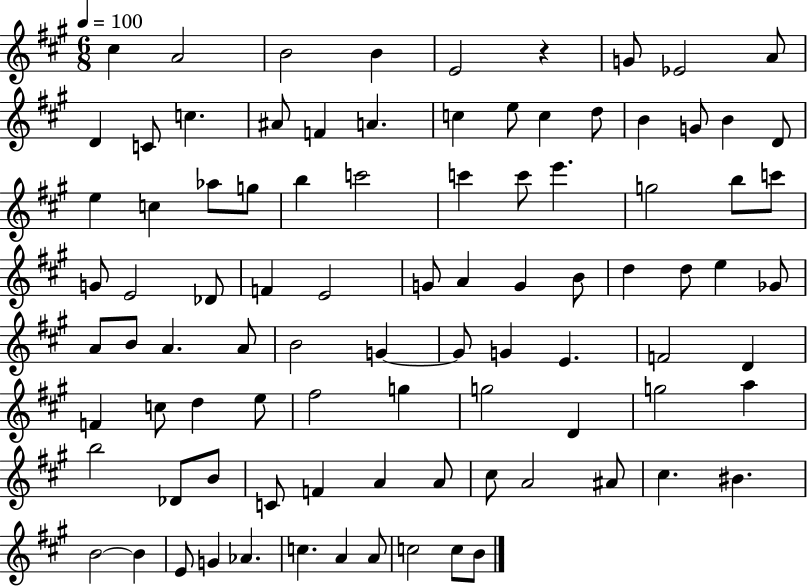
{
  \clef treble
  \numericTimeSignature
  \time 6/8
  \key a \major
  \tempo 4 = 100
  cis''4 a'2 | b'2 b'4 | e'2 r4 | g'8 ees'2 a'8 | \break d'4 c'8 c''4. | ais'8 f'4 a'4. | c''4 e''8 c''4 d''8 | b'4 g'8 b'4 d'8 | \break e''4 c''4 aes''8 g''8 | b''4 c'''2 | c'''4 c'''8 e'''4. | g''2 b''8 c'''8 | \break g'8 e'2 des'8 | f'4 e'2 | g'8 a'4 g'4 b'8 | d''4 d''8 e''4 ges'8 | \break a'8 b'8 a'4. a'8 | b'2 g'4~ | g'8 g'4 e'4. | f'2 d'4 | \break f'4 c''8 d''4 e''8 | fis''2 g''4 | g''2 d'4 | g''2 a''4 | \break b''2 des'8 b'8 | c'8 f'4 a'4 a'8 | cis''8 a'2 ais'8 | cis''4. bis'4. | \break b'2~ b'4 | e'8 g'4 aes'4. | c''4. a'4 a'8 | c''2 c''8 b'8 | \break \bar "|."
}